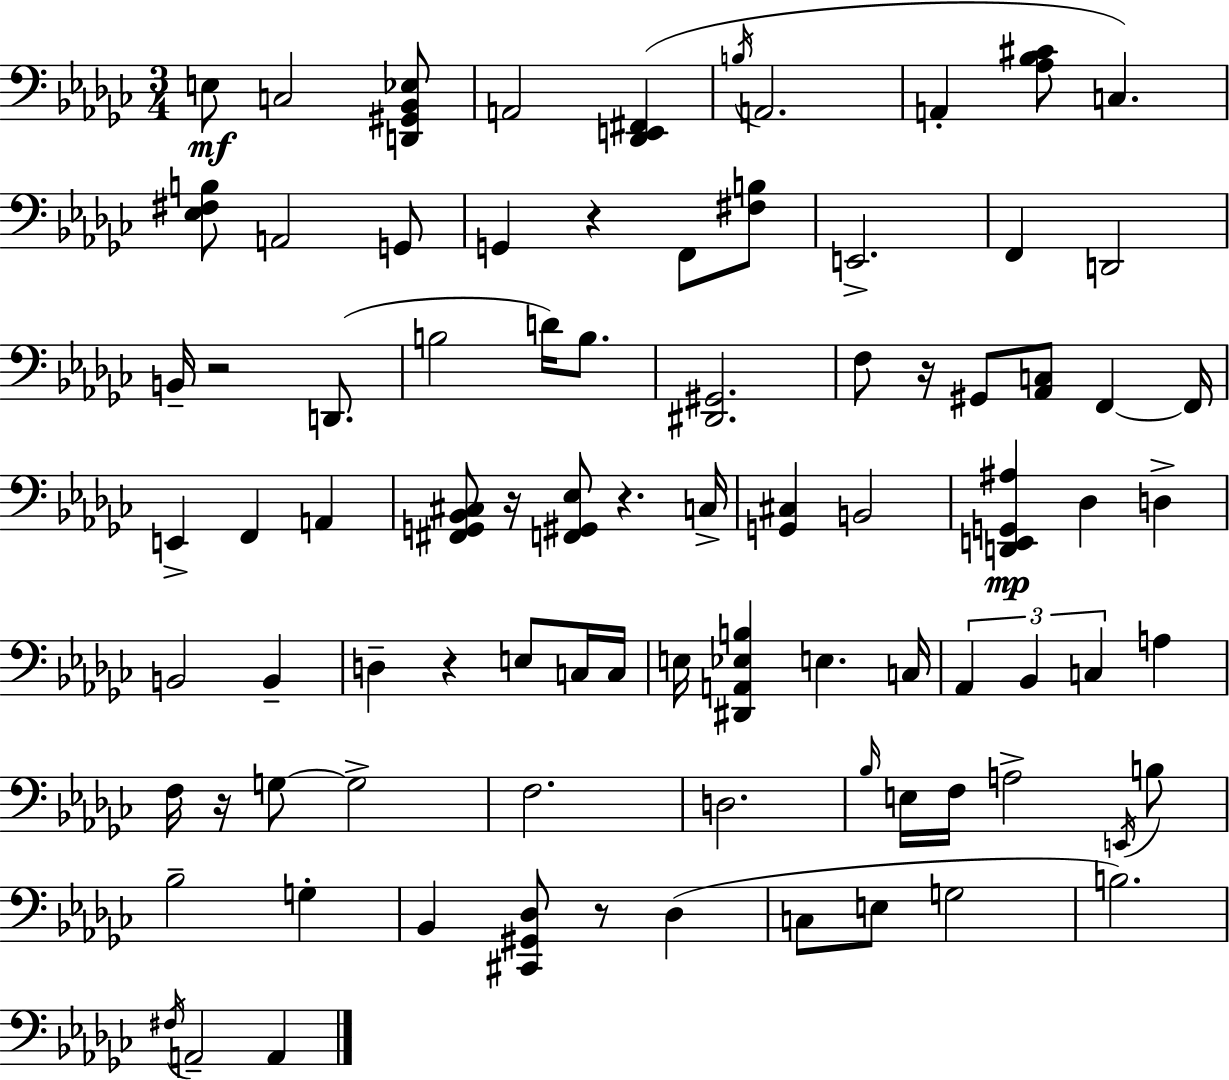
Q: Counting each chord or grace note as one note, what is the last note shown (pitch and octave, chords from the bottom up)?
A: A2